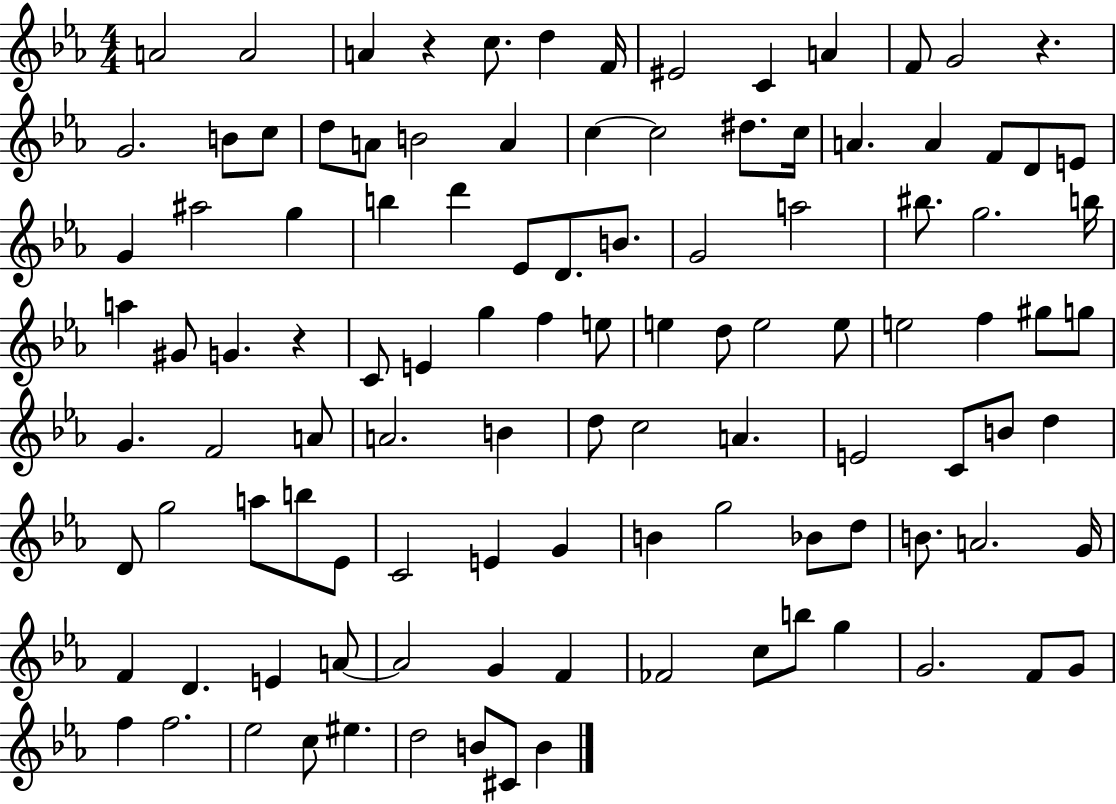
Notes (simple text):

A4/h A4/h A4/q R/q C5/e. D5/q F4/s E#4/h C4/q A4/q F4/e G4/h R/q. G4/h. B4/e C5/e D5/e A4/e B4/h A4/q C5/q C5/h D#5/e. C5/s A4/q. A4/q F4/e D4/e E4/e G4/q A#5/h G5/q B5/q D6/q Eb4/e D4/e. B4/e. G4/h A5/h B#5/e. G5/h. B5/s A5/q G#4/e G4/q. R/q C4/e E4/q G5/q F5/q E5/e E5/q D5/e E5/h E5/e E5/h F5/q G#5/e G5/e G4/q. F4/h A4/e A4/h. B4/q D5/e C5/h A4/q. E4/h C4/e B4/e D5/q D4/e G5/h A5/e B5/e Eb4/e C4/h E4/q G4/q B4/q G5/h Bb4/e D5/e B4/e. A4/h. G4/s F4/q D4/q. E4/q A4/e A4/h G4/q F4/q Fb4/h C5/e B5/e G5/q G4/h. F4/e G4/e F5/q F5/h. Eb5/h C5/e E#5/q. D5/h B4/e C#4/e B4/q